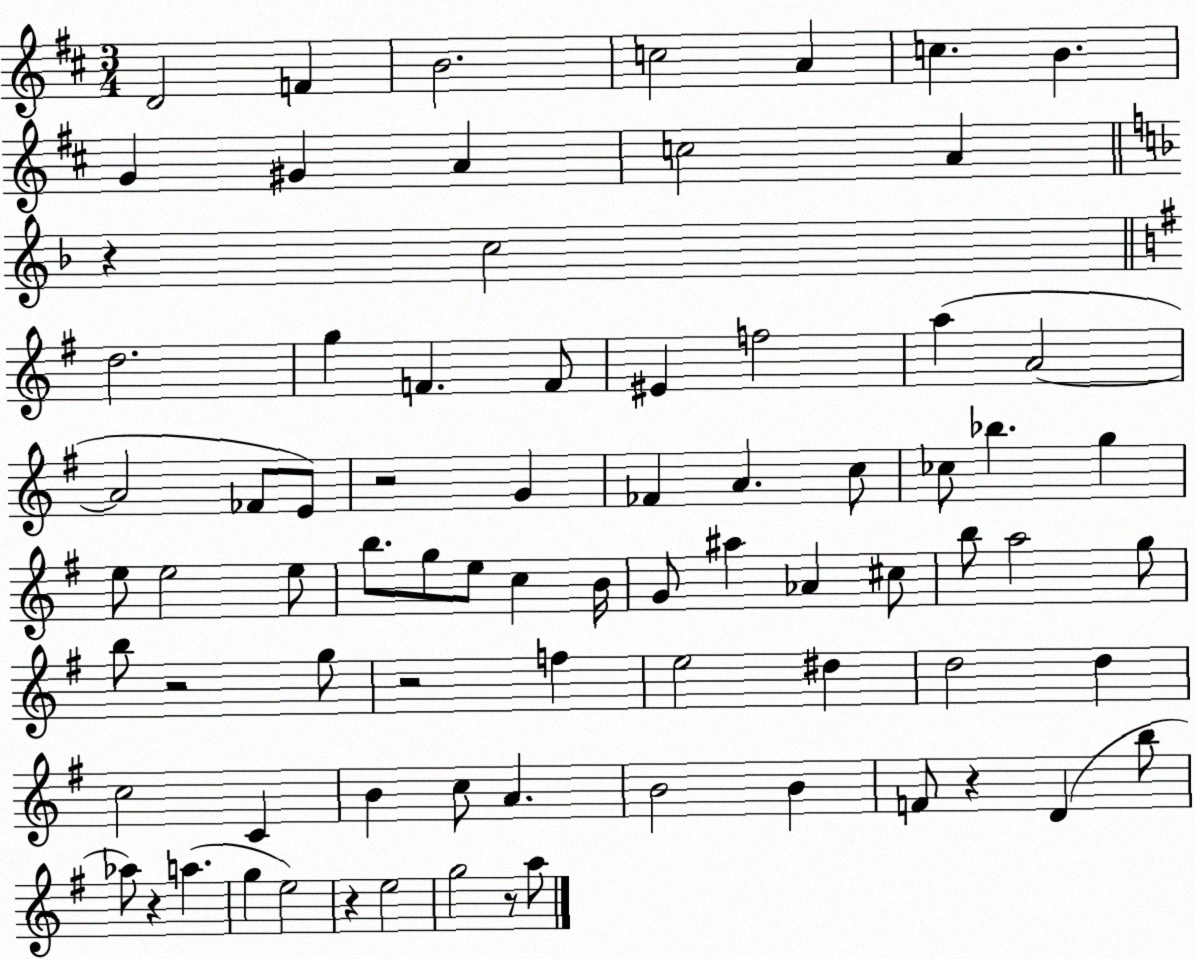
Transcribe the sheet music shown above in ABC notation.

X:1
T:
M:3/4
L:1/8
K:D
D4 =F2 | B6 | =c4 A2 | =c3 B3 |
G2 ^G2 A2 | =c4 A2 ||
K:F
z2 c4 ||
K:G
d6 | g2 =F3 =F | ^E2 =f4 | (a2 A4- |
A4 _F E) | z4 G2 | _F2 A3 c | _c _b3 g2 |
e e4 e | b3/2 g e c2 B/2 | G ^a2 _A2 ^c | b a4 g |
b z4 g | z4 =f2 | e4 ^d2 | d4 d2 |
c4 C2 | B2 c A3 | B4 B2 | =F z2 (D2 b |
_a) z2 (=a3 | g2 e4) | z2 e4 | g4 z a |]